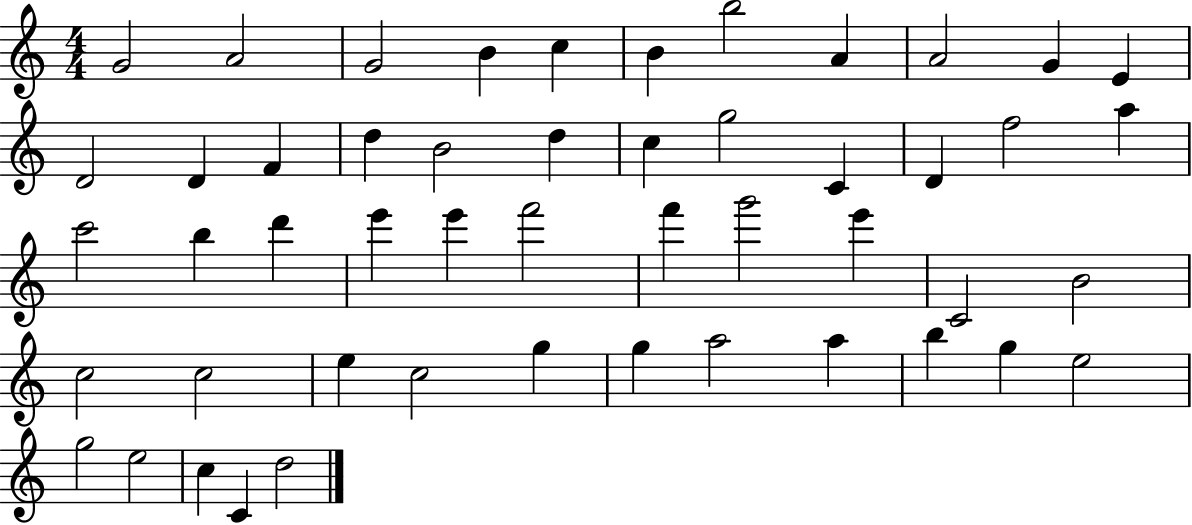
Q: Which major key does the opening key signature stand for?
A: C major